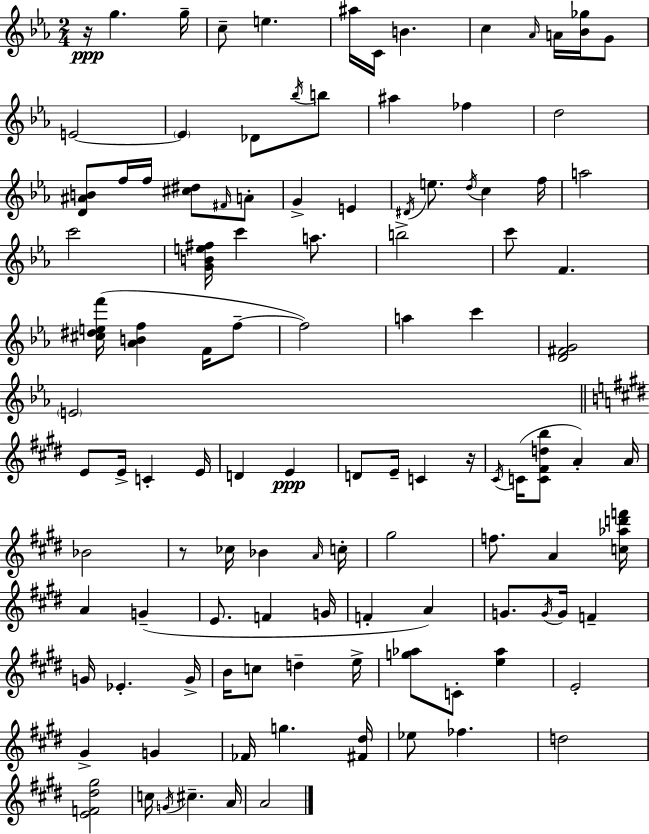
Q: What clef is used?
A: treble